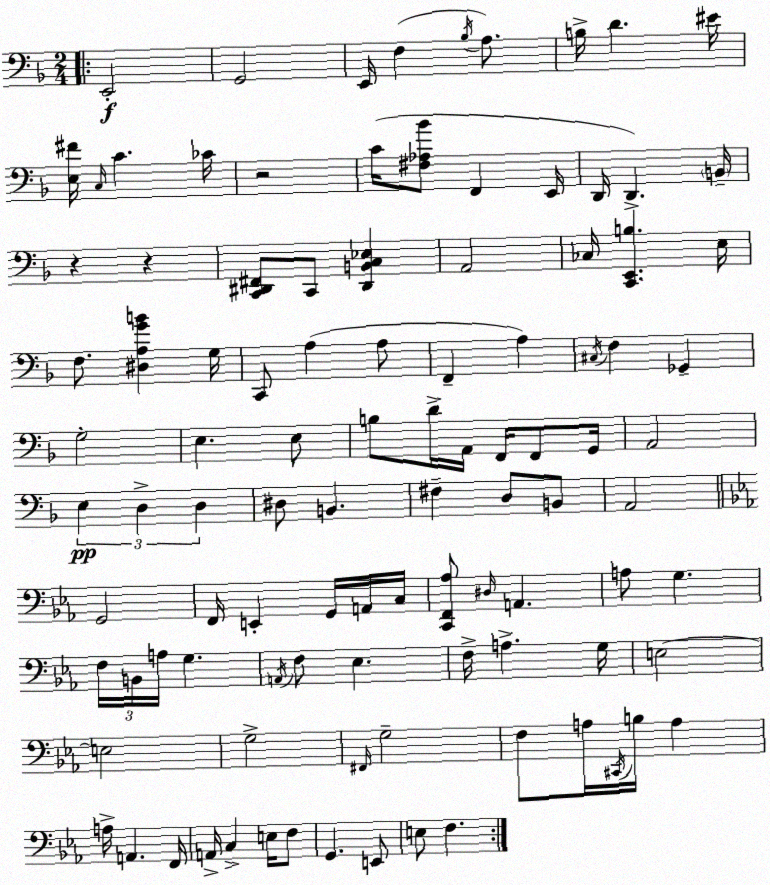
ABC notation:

X:1
T:
M:2/4
L:1/8
K:Dm clef=bass
|: !f!.E,,4 | G,,4 | E,,/2 (F,2 {/B,/2} A,3/2) | !accent!=B,/2 D3 ^E/2 |
[E,^F]/2 {C,/2} C3 _C/2 | z4 | (C/2 [^F,_A,B] =F,,2 E,,/2 | D,,/2 !accent!D,,3) !tenuto!=B,,/2 |
z2 z2 | [C,,^D,,^F,,] C,, [^D,,=B,,C,_E,]2 | A,,4 | _C,/2 [=C,,E,,=B,]3 E,/2 |
F,3/2 [^D,A,G=B]2 G,/2 | C,, (A,2 A, | !tenuto!F,,2 A,2) | {/^C,/2} F,2 !tenuto!_G,,2 |
.G,4 | E,3 E, | =B, !accent!D/2 A,,/2 F,,/2 F,, G,,/2 | A,,4 |
(3!pp!E,2 !accent!D,2 D,2 | ^D, =B,,3 | !tenuto!^F,2 D, =B,, | A,,4 ||
K:Eb clef=bass
G,,4 | F,,/2 .=E,,2 G,,/2 =A,,/2 C,/2 | [C,,F,,A,] {^D,/2} =A,,3 | =A, G,3 |
(3F,/2 =B,,/2 =A,/2 G,3 | {/=A,,/2} F, E,3 | !accent!F,/2 !accent!=A,3 G,/2 | =E,4- |
=E,4 | !accent!G,4 | {^F,,/2} !tenuto!G,4 | F, =A,/2 {/^C,,/2} =B,/2 =A,2 |
!accent!=A,/2 =A,,3 F,,/2 | !accent!=A,,/2 !accent!C,2 =E,/2 F, | G,,3 =E,, | =E, F,3 :|